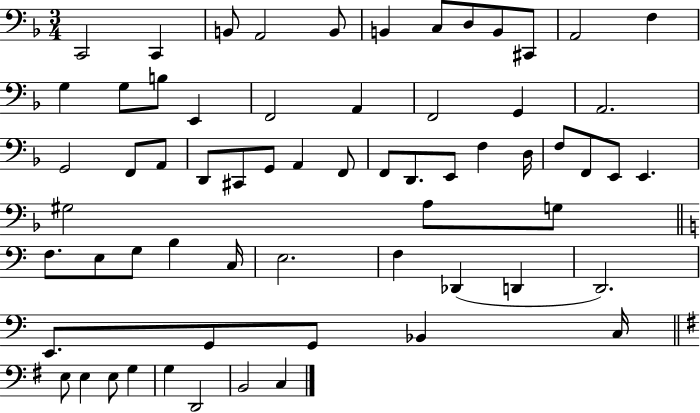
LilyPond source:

{
  \clef bass
  \numericTimeSignature
  \time 3/4
  \key f \major
  c,2 c,4 | b,8 a,2 b,8 | b,4 c8 d8 b,8 cis,8 | a,2 f4 | \break g4 g8 b8 e,4 | f,2 a,4 | f,2 g,4 | a,2. | \break g,2 f,8 a,8 | d,8 cis,8 g,8 a,4 f,8 | f,8 d,8. e,8 f4 d16 | f8 f,8 e,8 e,4. | \break gis2 a8 g8 | \bar "||" \break \key c \major f8. e8 g8 b4 c16 | e2. | f4 des,4( d,4 | d,2.) | \break e,8. g,8 g,8 bes,4 c16 | \bar "||" \break \key g \major e8 e4 e8 g4 | g4 d,2 | b,2 c4 | \bar "|."
}